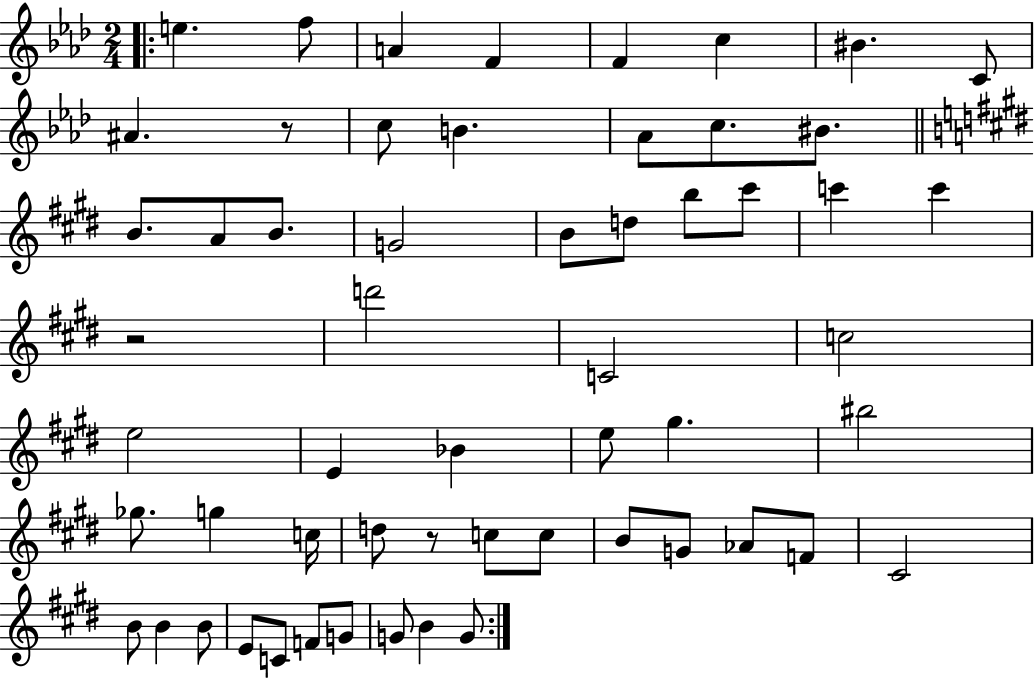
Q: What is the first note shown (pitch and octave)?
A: E5